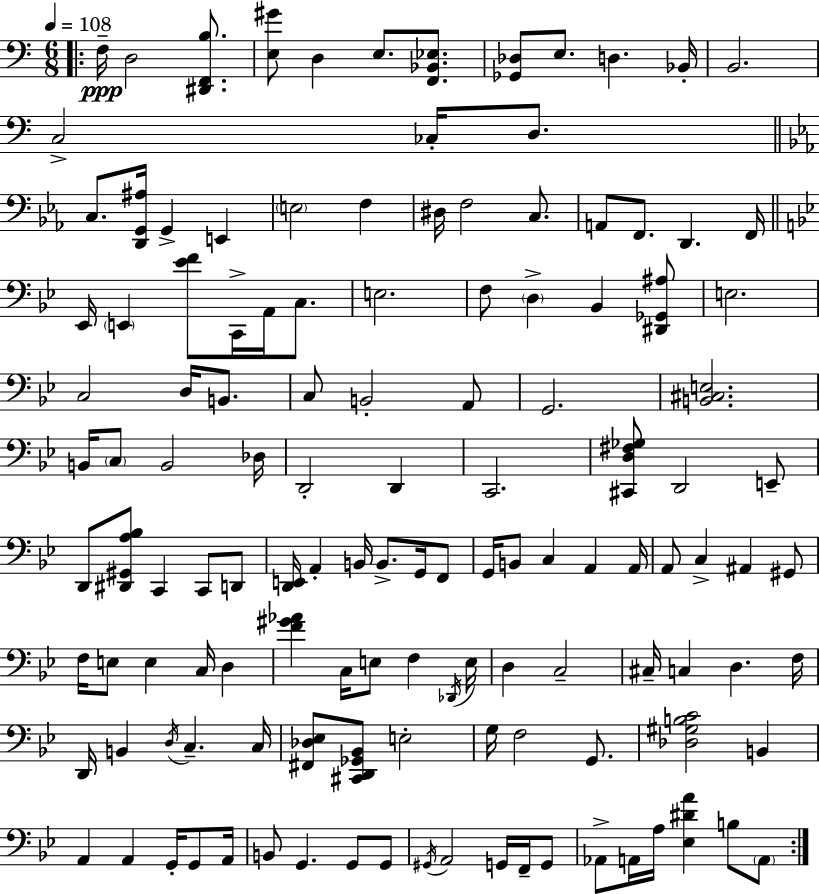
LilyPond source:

{
  \clef bass
  \numericTimeSignature
  \time 6/8
  \key c \major
  \tempo 4 = 108
  \repeat volta 2 { \bar ".|:" f16--\ppp d2 <dis, f, b>8. | <e gis'>8 d4 e8. <f, bes, ees>8. | <ges, des>8 e8. d4. bes,16-. | b,2. | \break c2-> ces16-. d8. | \bar "||" \break \key c \minor c8. <d, g, ais>16 g,4-> e,4 | \parenthesize e2 f4 | dis16 f2 c8. | a,8 f,8. d,4. f,16 | \break \bar "||" \break \key g \minor ees,16 \parenthesize e,4 <ees' f'>8 c,16-> a,16 c8. | e2. | f8 \parenthesize d4-> bes,4 <dis, ges, ais>8 | e2. | \break c2 d16 b,8. | c8 b,2-. a,8 | g,2. | <b, cis e>2. | \break b,16 \parenthesize c8 b,2 des16 | d,2-. d,4 | c,2. | <cis, d fis ges>8 d,2 e,8-- | \break d,8 <dis, gis, a bes>8 c,4 c,8 d,8 | <d, e,>16 a,4-. b,16 b,8.-> g,16 f,8 | g,16 b,8 c4 a,4 a,16 | a,8 c4-> ais,4 gis,8 | \break f16 e8 e4 c16 d4 | <f' gis' aes'>4 c16 e8 f4 \acciaccatura { des,16 } e16 | d4 c2-- | cis16-- c4 d4. f16 | \break d,16 b,4 \acciaccatura { d16 } c4.-- c16 | <fis, des ees>8 <cis, d, ges, bes,>8 e2-. | g16 f2 g,8. | <des gis b c'>2 b,4 | \break a,4 a,4 g,16-. g,8 a,16 | b,8 g,4. g,8 g,8 | \acciaccatura { gis,16 } a,2 g,16 f,16-- g,8 | aes,8-> a,16 a16 <ees dis' a'>4 b8 \parenthesize a,8 | \break }
}